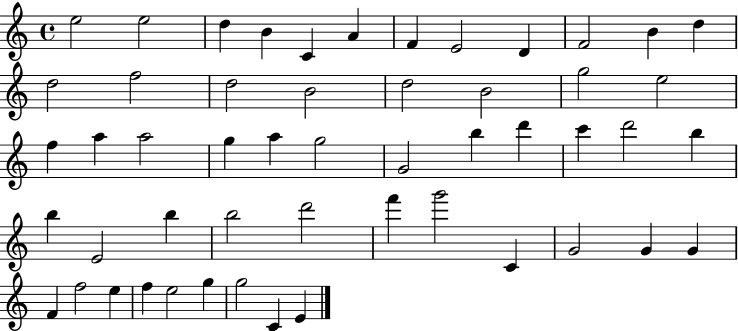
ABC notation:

X:1
T:
M:C
L:1/8
K:C
e4 e4 | d2 B2 C2 A2 | F2 E4 D2 | F4 B2 d2 |
d4 f4 | d4 B4 | d4 B4 | g4 e4 |
f2 a2 a4 | g2 a2 g4 | G4 b2 d'2 | c'2 d'4 b2 |
b2 E4 b2 | b4 d'4 | f'2 g'4 C2 | G4 G2 G2 |
F2 f4 e2 | f2 e4 g2 | g4 C2 E2 |]